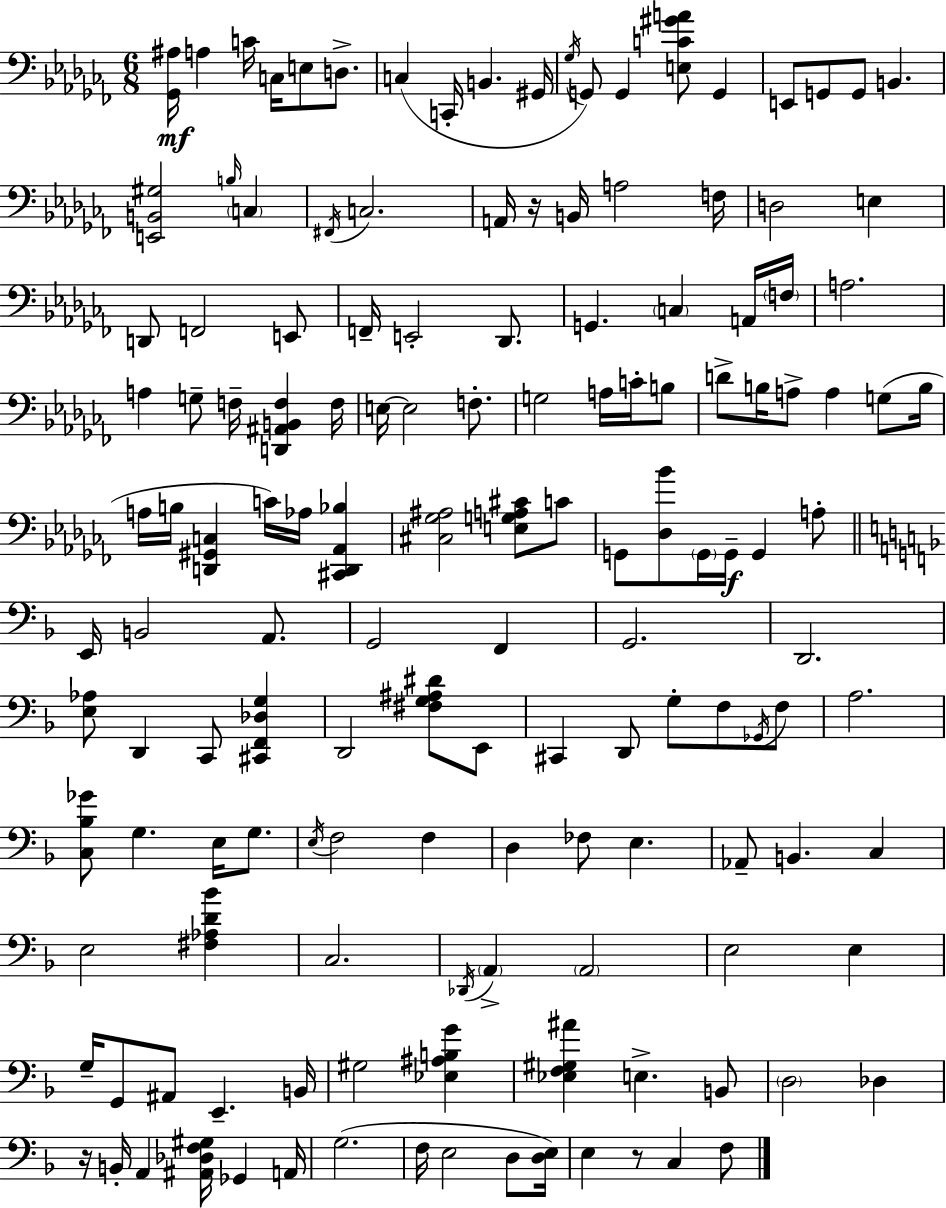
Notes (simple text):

[Gb2,A#3]/s A3/q C4/s C3/s E3/e D3/e. C3/q C2/s B2/q. G#2/s {Gb3/s} G2/e G2/q [E3,C4,G#4,A4]/e G2/q E2/e G2/e G2/e B2/q. [E2,B2,G#3]/h {B3/s} C3/q {F#2/s} C3/h. A2/s R/s B2/s A3/h F3/s D3/h E3/q D2/e F2/h E2/e F2/s E2/h Db2/e. G2/q. C3/q A2/s F3/s A3/h. A3/q G3/e F3/s [D2,A#2,B2,F3]/q F3/s E3/s E3/h F3/e. G3/h A3/s C4/s B3/e D4/e B3/s A3/e A3/q G3/e B3/s A3/s B3/s [D2,G#2,C3]/q C4/s Ab3/s [C#2,D2,Ab2,Bb3]/q [C#3,Gb3,A#3]/h [E3,G3,A3,C#4]/e C4/e G2/e [Db3,Bb4]/e G2/s G2/s G2/q A3/e E2/s B2/h A2/e. G2/h F2/q G2/h. D2/h. [E3,Ab3]/e D2/q C2/e [C#2,F2,Db3,G3]/q D2/h [F#3,G3,A#3,D#4]/e E2/e C#2/q D2/e G3/e F3/e {Gb2/s} F3/e A3/h. [C3,Bb3,Gb4]/e G3/q. E3/s G3/e. {E3/s} F3/h F3/q D3/q Fb3/e E3/q. Ab2/e B2/q. C3/q E3/h [F#3,Ab3,D4,Bb4]/q C3/h. {Db2/s} A2/q A2/h E3/h E3/q G3/s G2/e A#2/e E2/q. B2/s G#3/h [Eb3,A#3,B3,G4]/q [Eb3,F3,G#3,A#4]/q E3/q. B2/e D3/h Db3/q R/s B2/s A2/q [A#2,Db3,F3,G#3]/s Gb2/q A2/s G3/h. F3/s E3/h D3/e [D3,E3]/s E3/q R/e C3/q F3/e